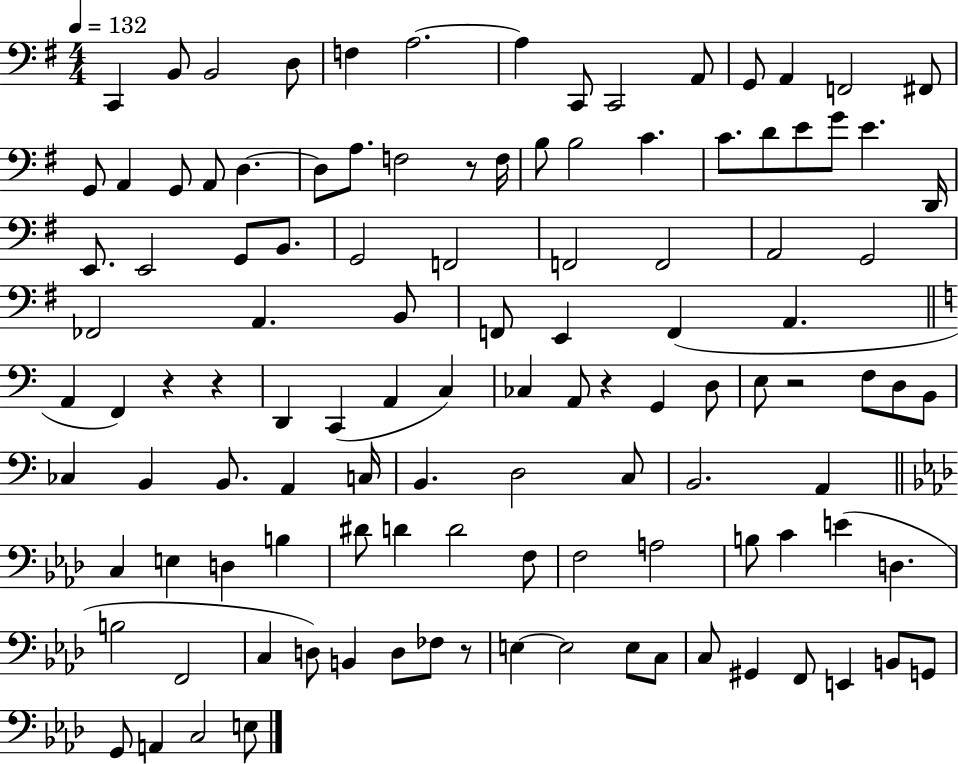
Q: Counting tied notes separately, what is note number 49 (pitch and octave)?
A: A2